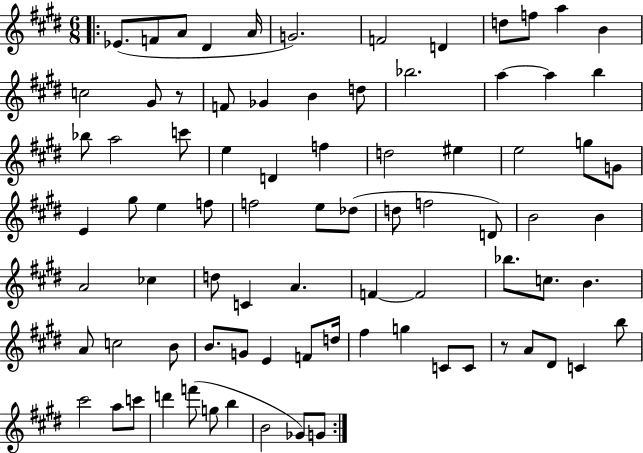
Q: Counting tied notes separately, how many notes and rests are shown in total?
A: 83